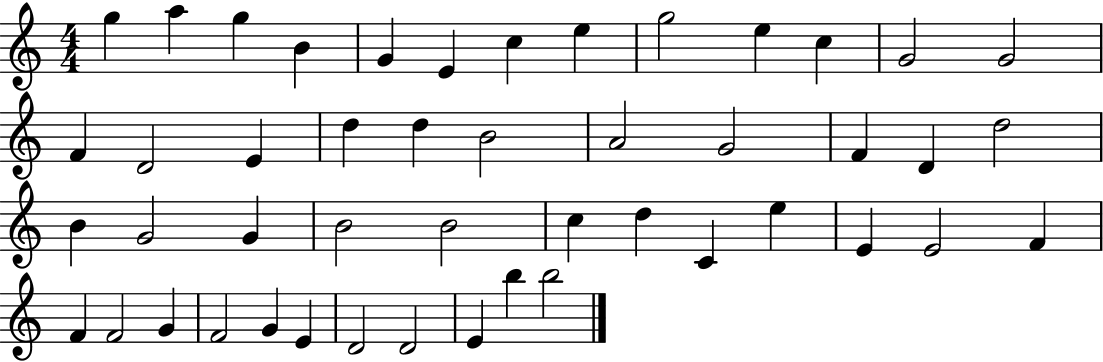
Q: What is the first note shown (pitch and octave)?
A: G5